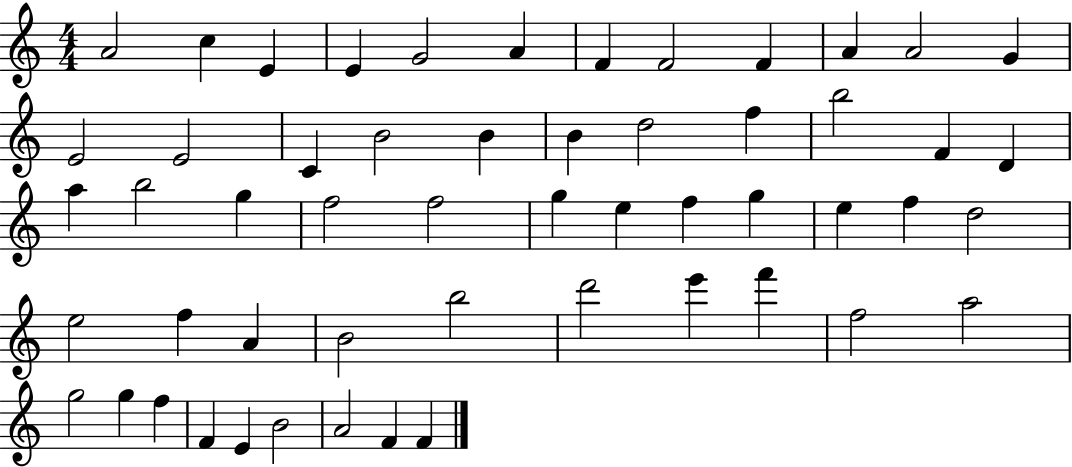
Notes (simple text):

A4/h C5/q E4/q E4/q G4/h A4/q F4/q F4/h F4/q A4/q A4/h G4/q E4/h E4/h C4/q B4/h B4/q B4/q D5/h F5/q B5/h F4/q D4/q A5/q B5/h G5/q F5/h F5/h G5/q E5/q F5/q G5/q E5/q F5/q D5/h E5/h F5/q A4/q B4/h B5/h D6/h E6/q F6/q F5/h A5/h G5/h G5/q F5/q F4/q E4/q B4/h A4/h F4/q F4/q